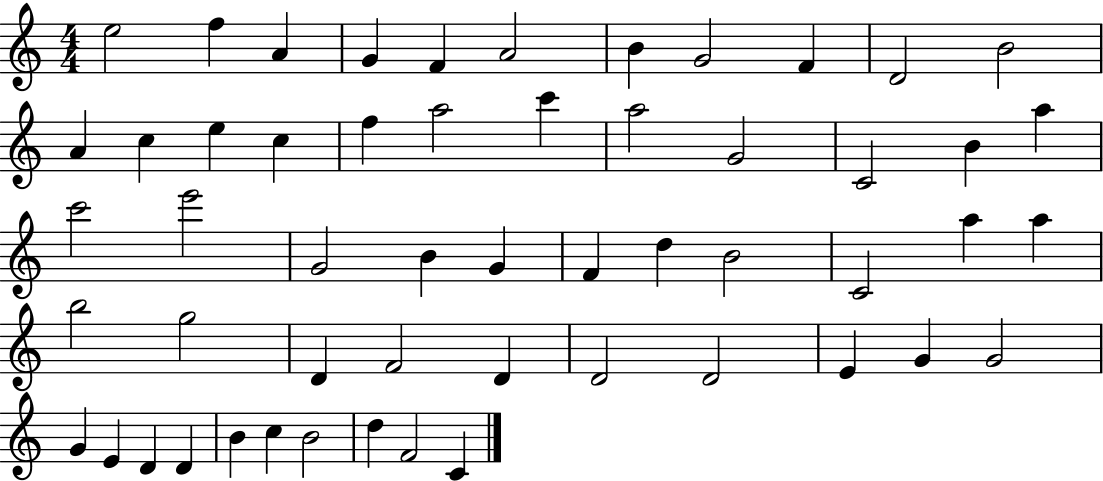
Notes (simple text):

E5/h F5/q A4/q G4/q F4/q A4/h B4/q G4/h F4/q D4/h B4/h A4/q C5/q E5/q C5/q F5/q A5/h C6/q A5/h G4/h C4/h B4/q A5/q C6/h E6/h G4/h B4/q G4/q F4/q D5/q B4/h C4/h A5/q A5/q B5/h G5/h D4/q F4/h D4/q D4/h D4/h E4/q G4/q G4/h G4/q E4/q D4/q D4/q B4/q C5/q B4/h D5/q F4/h C4/q